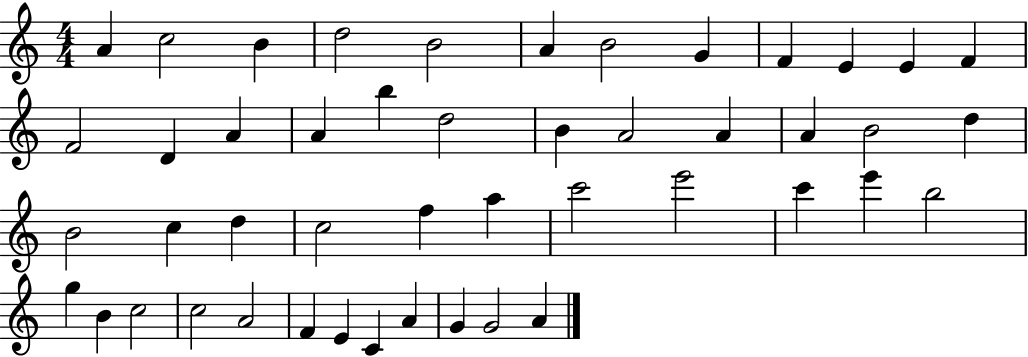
A4/q C5/h B4/q D5/h B4/h A4/q B4/h G4/q F4/q E4/q E4/q F4/q F4/h D4/q A4/q A4/q B5/q D5/h B4/q A4/h A4/q A4/q B4/h D5/q B4/h C5/q D5/q C5/h F5/q A5/q C6/h E6/h C6/q E6/q B5/h G5/q B4/q C5/h C5/h A4/h F4/q E4/q C4/q A4/q G4/q G4/h A4/q